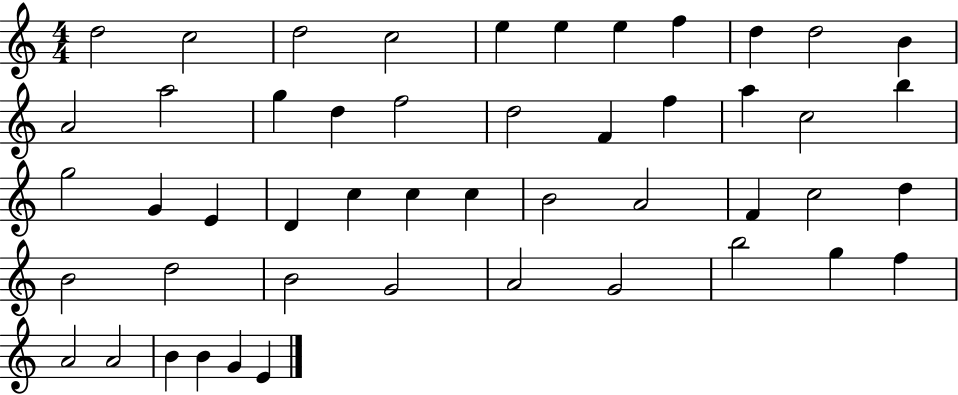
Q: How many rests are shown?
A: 0